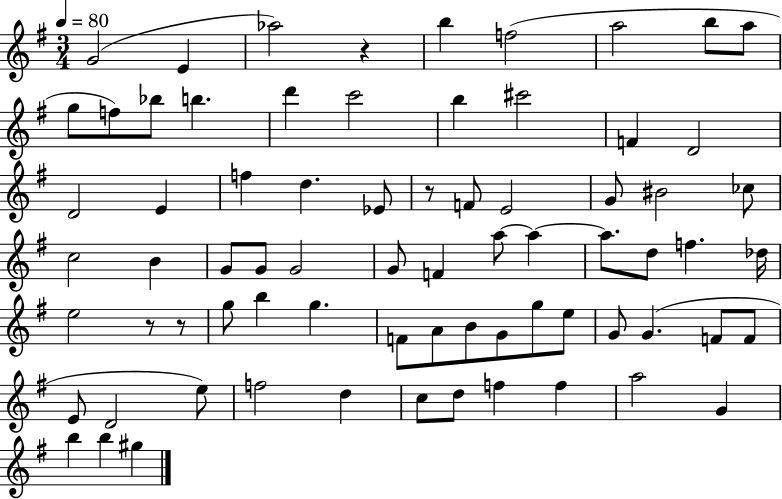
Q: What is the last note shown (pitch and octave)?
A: G#5